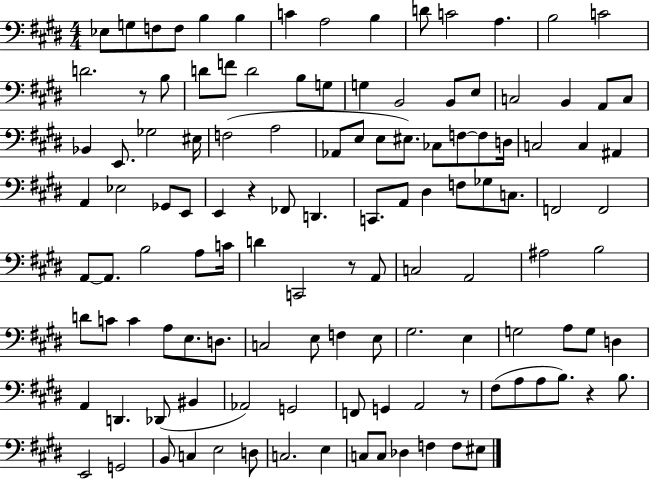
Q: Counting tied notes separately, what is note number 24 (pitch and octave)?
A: B2